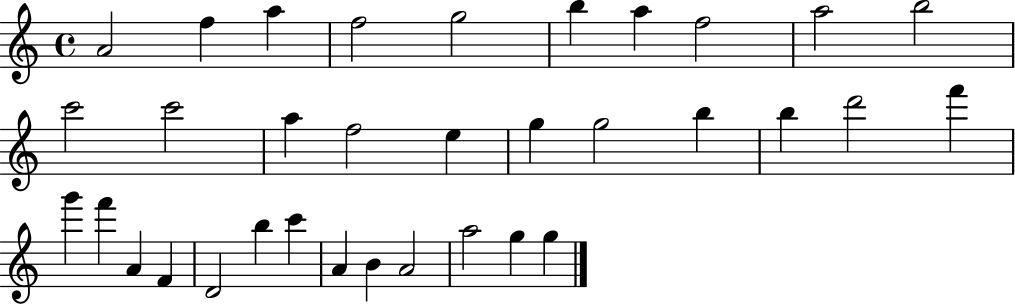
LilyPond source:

{
  \clef treble
  \time 4/4
  \defaultTimeSignature
  \key c \major
  a'2 f''4 a''4 | f''2 g''2 | b''4 a''4 f''2 | a''2 b''2 | \break c'''2 c'''2 | a''4 f''2 e''4 | g''4 g''2 b''4 | b''4 d'''2 f'''4 | \break g'''4 f'''4 a'4 f'4 | d'2 b''4 c'''4 | a'4 b'4 a'2 | a''2 g''4 g''4 | \break \bar "|."
}